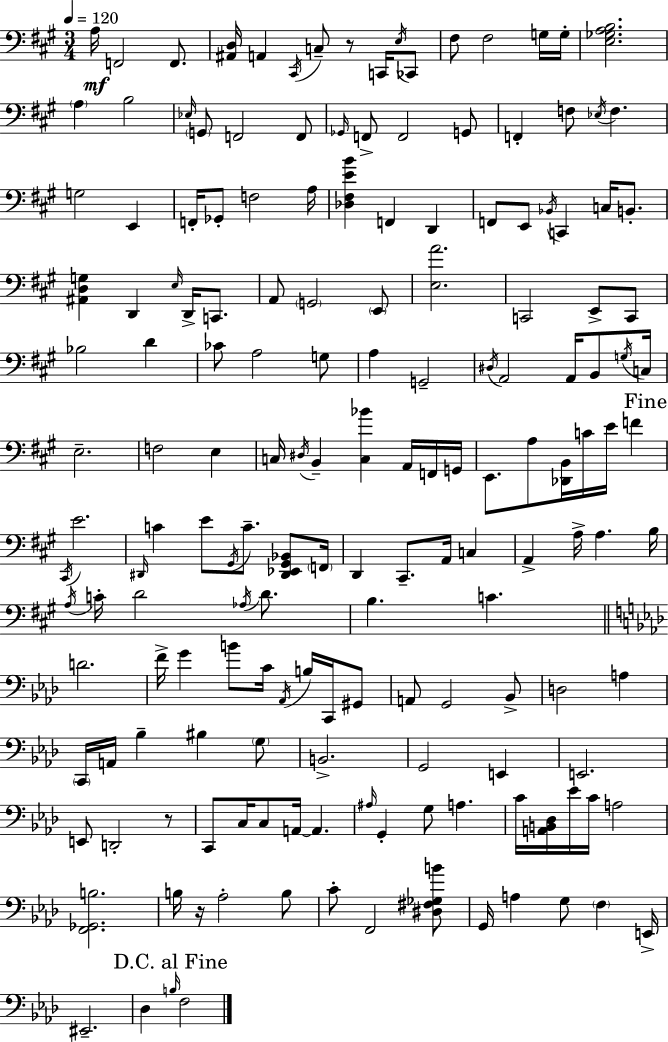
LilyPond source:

{
  \clef bass
  \numericTimeSignature
  \time 3/4
  \key a \major
  \tempo 4 = 120
  a16\mf f,2 f,8. | <ais, d>16 a,4 \acciaccatura { cis,16 } c8-- r8 c,16 \acciaccatura { e16 } ces,8 | fis8 fis2 g16 g16-. | <e ges a b>2. | \break \parenthesize a4 b2 | \grace { ees16 } \parenthesize g,8 f,2 f,8 | \grace { ges,16 } f,8-> f,2 g,8 | f,4-. f8 \acciaccatura { ees16 } f4. | \break g2 e,4 | f,16-. ges,8-. f2 a16 | <des fis e' b'>4 f,4 d,4 | f,8 e,8 \acciaccatura { bes,16 } c,4 c16 b,8.-. | \break <ais, d g>4 d,4 \grace { e16 } d,16-> c,8. | a,8 \parenthesize g,2 \parenthesize e,8 | <e a'>2. | c,2 e,8-> c,8 | \break bes2 d'4 | ces'8 a2 g8 | a4 g,2-- | \acciaccatura { dis16 } a,2 a,16 b,8 \acciaccatura { g16 } c16 | \break e2.-- | f2 e4 | c16 \acciaccatura { dis16 } b,4-- <c bes'>4 a,16 f,16 g,16 | e,8. a8 <des, b,>16 c'16 e'16 f'4 | \break \once \override Score.RehearsalMark.break-visibility = #begin-of-line-invisible \once \override Score.RehearsalMark.self-alignment-X = #RIGHT \mark "Fine" \acciaccatura { cis,16 } e'2. | \grace { dis,16 } c'4 e'8 \acciaccatura { gis,16 } c'8.-- <dis, ees, gis, bes,>8 \parenthesize f,16 | d,4 cis,8.-- a,16 c4 | a,4-> a16-> a4. b16 | \break \acciaccatura { a16 } c'16-. d'2 \acciaccatura { aes16 } d'8. | b4. c'4. | \bar "||" \break \key f \minor d'2. | f'16-> g'4 b'8 c'16 \acciaccatura { aes,16 } b16 c,16 gis,8 | a,8 g,2 bes,8-> | d2 a4 | \break \parenthesize c,16 a,16 bes4-- bis4 \parenthesize g8 | b,2.-> | g,2 e,4 | e,2. | \break e,8 d,2-. r8 | c,8 c16 c8 a,16~ a,4. | \grace { ais16 } g,4-. g8 a4. | c'16 <a, b, des>16 ees'16 c'16 a2 | \break <f, ges, b>2. | b16 r16 aes2-. b8 | c'8-. f,2 <dis fis ges b'>8 | g,16 a4 g8 \parenthesize f4 e,16-> | \break eis,2.-- | des4 \grace { b16 } f2 | \once \override Score.RehearsalMark.break-visibility = #begin-of-line-invisible \once \override Score.RehearsalMark.self-alignment-X = #RIGHT \mark "D.C. al Fine" \bar "|."
}